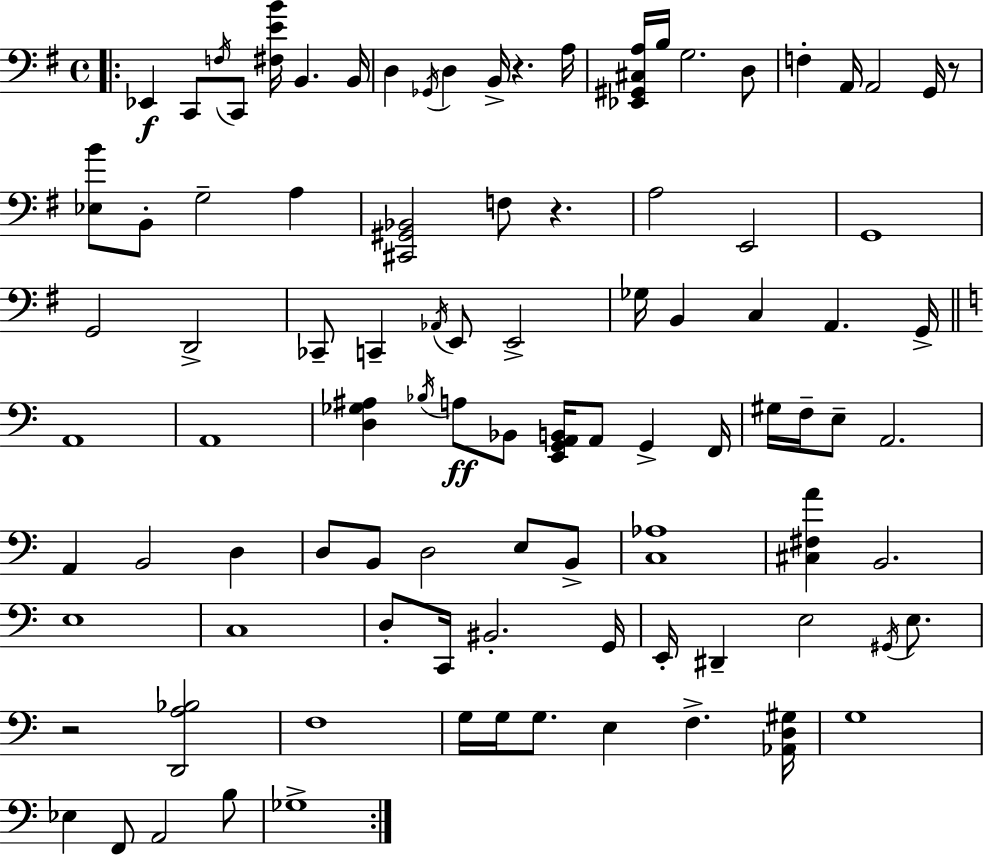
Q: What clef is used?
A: bass